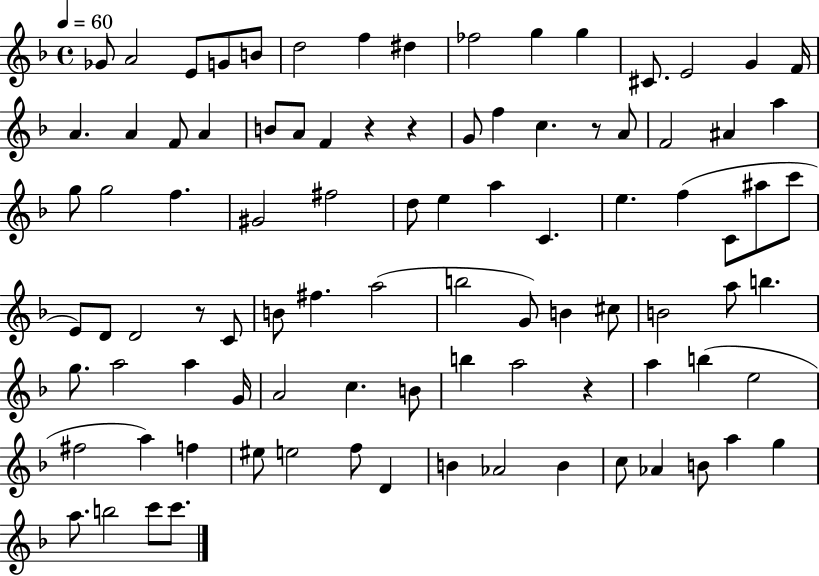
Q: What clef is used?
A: treble